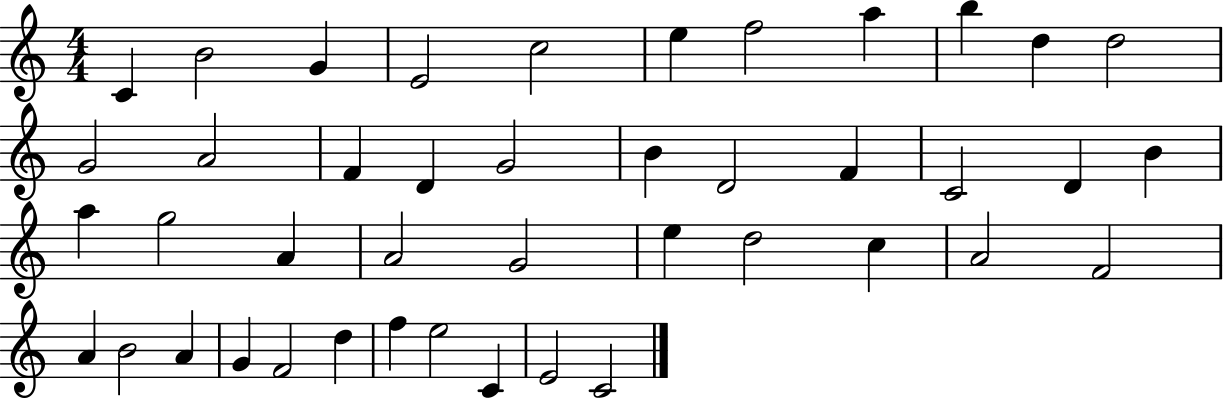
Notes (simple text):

C4/q B4/h G4/q E4/h C5/h E5/q F5/h A5/q B5/q D5/q D5/h G4/h A4/h F4/q D4/q G4/h B4/q D4/h F4/q C4/h D4/q B4/q A5/q G5/h A4/q A4/h G4/h E5/q D5/h C5/q A4/h F4/h A4/q B4/h A4/q G4/q F4/h D5/q F5/q E5/h C4/q E4/h C4/h